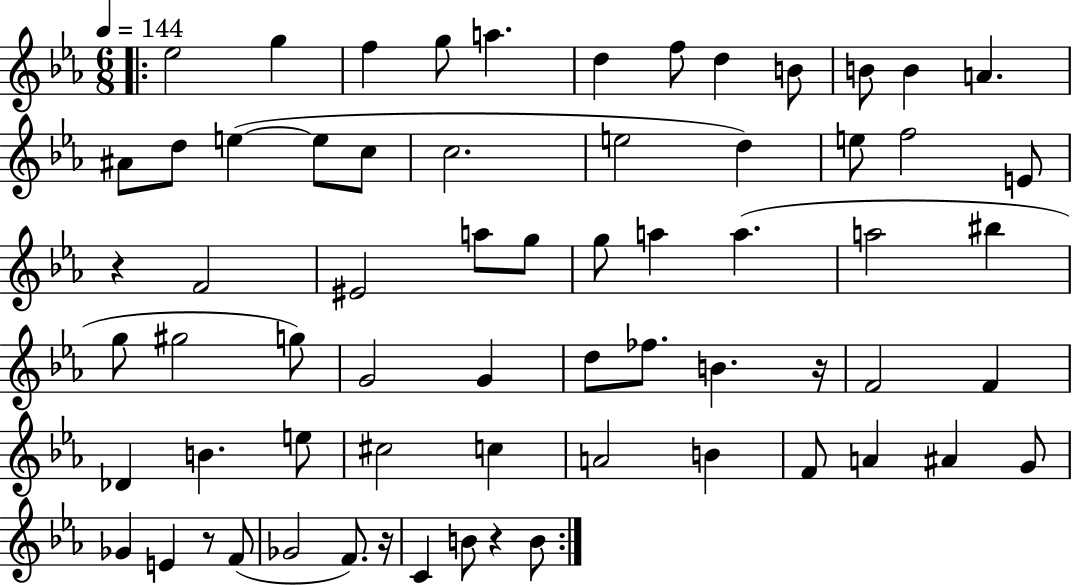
{
  \clef treble
  \numericTimeSignature
  \time 6/8
  \key ees \major
  \tempo 4 = 144
  \repeat volta 2 { \bar ".|:" ees''2 g''4 | f''4 g''8 a''4. | d''4 f''8 d''4 b'8 | b'8 b'4 a'4. | \break ais'8 d''8 e''4~( e''8 c''8 | c''2. | e''2 d''4) | e''8 f''2 e'8 | \break r4 f'2 | eis'2 a''8 g''8 | g''8 a''4 a''4.( | a''2 bis''4 | \break g''8 gis''2 g''8) | g'2 g'4 | d''8 fes''8. b'4. r16 | f'2 f'4 | \break des'4 b'4. e''8 | cis''2 c''4 | a'2 b'4 | f'8 a'4 ais'4 g'8 | \break ges'4 e'4 r8 f'8( | ges'2 f'8.) r16 | c'4 b'8 r4 b'8 | }
}